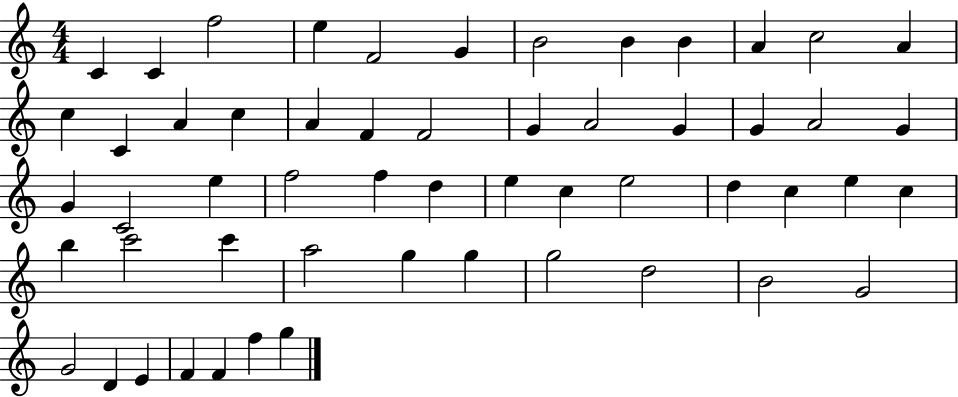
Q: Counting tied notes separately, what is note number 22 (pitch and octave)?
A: G4